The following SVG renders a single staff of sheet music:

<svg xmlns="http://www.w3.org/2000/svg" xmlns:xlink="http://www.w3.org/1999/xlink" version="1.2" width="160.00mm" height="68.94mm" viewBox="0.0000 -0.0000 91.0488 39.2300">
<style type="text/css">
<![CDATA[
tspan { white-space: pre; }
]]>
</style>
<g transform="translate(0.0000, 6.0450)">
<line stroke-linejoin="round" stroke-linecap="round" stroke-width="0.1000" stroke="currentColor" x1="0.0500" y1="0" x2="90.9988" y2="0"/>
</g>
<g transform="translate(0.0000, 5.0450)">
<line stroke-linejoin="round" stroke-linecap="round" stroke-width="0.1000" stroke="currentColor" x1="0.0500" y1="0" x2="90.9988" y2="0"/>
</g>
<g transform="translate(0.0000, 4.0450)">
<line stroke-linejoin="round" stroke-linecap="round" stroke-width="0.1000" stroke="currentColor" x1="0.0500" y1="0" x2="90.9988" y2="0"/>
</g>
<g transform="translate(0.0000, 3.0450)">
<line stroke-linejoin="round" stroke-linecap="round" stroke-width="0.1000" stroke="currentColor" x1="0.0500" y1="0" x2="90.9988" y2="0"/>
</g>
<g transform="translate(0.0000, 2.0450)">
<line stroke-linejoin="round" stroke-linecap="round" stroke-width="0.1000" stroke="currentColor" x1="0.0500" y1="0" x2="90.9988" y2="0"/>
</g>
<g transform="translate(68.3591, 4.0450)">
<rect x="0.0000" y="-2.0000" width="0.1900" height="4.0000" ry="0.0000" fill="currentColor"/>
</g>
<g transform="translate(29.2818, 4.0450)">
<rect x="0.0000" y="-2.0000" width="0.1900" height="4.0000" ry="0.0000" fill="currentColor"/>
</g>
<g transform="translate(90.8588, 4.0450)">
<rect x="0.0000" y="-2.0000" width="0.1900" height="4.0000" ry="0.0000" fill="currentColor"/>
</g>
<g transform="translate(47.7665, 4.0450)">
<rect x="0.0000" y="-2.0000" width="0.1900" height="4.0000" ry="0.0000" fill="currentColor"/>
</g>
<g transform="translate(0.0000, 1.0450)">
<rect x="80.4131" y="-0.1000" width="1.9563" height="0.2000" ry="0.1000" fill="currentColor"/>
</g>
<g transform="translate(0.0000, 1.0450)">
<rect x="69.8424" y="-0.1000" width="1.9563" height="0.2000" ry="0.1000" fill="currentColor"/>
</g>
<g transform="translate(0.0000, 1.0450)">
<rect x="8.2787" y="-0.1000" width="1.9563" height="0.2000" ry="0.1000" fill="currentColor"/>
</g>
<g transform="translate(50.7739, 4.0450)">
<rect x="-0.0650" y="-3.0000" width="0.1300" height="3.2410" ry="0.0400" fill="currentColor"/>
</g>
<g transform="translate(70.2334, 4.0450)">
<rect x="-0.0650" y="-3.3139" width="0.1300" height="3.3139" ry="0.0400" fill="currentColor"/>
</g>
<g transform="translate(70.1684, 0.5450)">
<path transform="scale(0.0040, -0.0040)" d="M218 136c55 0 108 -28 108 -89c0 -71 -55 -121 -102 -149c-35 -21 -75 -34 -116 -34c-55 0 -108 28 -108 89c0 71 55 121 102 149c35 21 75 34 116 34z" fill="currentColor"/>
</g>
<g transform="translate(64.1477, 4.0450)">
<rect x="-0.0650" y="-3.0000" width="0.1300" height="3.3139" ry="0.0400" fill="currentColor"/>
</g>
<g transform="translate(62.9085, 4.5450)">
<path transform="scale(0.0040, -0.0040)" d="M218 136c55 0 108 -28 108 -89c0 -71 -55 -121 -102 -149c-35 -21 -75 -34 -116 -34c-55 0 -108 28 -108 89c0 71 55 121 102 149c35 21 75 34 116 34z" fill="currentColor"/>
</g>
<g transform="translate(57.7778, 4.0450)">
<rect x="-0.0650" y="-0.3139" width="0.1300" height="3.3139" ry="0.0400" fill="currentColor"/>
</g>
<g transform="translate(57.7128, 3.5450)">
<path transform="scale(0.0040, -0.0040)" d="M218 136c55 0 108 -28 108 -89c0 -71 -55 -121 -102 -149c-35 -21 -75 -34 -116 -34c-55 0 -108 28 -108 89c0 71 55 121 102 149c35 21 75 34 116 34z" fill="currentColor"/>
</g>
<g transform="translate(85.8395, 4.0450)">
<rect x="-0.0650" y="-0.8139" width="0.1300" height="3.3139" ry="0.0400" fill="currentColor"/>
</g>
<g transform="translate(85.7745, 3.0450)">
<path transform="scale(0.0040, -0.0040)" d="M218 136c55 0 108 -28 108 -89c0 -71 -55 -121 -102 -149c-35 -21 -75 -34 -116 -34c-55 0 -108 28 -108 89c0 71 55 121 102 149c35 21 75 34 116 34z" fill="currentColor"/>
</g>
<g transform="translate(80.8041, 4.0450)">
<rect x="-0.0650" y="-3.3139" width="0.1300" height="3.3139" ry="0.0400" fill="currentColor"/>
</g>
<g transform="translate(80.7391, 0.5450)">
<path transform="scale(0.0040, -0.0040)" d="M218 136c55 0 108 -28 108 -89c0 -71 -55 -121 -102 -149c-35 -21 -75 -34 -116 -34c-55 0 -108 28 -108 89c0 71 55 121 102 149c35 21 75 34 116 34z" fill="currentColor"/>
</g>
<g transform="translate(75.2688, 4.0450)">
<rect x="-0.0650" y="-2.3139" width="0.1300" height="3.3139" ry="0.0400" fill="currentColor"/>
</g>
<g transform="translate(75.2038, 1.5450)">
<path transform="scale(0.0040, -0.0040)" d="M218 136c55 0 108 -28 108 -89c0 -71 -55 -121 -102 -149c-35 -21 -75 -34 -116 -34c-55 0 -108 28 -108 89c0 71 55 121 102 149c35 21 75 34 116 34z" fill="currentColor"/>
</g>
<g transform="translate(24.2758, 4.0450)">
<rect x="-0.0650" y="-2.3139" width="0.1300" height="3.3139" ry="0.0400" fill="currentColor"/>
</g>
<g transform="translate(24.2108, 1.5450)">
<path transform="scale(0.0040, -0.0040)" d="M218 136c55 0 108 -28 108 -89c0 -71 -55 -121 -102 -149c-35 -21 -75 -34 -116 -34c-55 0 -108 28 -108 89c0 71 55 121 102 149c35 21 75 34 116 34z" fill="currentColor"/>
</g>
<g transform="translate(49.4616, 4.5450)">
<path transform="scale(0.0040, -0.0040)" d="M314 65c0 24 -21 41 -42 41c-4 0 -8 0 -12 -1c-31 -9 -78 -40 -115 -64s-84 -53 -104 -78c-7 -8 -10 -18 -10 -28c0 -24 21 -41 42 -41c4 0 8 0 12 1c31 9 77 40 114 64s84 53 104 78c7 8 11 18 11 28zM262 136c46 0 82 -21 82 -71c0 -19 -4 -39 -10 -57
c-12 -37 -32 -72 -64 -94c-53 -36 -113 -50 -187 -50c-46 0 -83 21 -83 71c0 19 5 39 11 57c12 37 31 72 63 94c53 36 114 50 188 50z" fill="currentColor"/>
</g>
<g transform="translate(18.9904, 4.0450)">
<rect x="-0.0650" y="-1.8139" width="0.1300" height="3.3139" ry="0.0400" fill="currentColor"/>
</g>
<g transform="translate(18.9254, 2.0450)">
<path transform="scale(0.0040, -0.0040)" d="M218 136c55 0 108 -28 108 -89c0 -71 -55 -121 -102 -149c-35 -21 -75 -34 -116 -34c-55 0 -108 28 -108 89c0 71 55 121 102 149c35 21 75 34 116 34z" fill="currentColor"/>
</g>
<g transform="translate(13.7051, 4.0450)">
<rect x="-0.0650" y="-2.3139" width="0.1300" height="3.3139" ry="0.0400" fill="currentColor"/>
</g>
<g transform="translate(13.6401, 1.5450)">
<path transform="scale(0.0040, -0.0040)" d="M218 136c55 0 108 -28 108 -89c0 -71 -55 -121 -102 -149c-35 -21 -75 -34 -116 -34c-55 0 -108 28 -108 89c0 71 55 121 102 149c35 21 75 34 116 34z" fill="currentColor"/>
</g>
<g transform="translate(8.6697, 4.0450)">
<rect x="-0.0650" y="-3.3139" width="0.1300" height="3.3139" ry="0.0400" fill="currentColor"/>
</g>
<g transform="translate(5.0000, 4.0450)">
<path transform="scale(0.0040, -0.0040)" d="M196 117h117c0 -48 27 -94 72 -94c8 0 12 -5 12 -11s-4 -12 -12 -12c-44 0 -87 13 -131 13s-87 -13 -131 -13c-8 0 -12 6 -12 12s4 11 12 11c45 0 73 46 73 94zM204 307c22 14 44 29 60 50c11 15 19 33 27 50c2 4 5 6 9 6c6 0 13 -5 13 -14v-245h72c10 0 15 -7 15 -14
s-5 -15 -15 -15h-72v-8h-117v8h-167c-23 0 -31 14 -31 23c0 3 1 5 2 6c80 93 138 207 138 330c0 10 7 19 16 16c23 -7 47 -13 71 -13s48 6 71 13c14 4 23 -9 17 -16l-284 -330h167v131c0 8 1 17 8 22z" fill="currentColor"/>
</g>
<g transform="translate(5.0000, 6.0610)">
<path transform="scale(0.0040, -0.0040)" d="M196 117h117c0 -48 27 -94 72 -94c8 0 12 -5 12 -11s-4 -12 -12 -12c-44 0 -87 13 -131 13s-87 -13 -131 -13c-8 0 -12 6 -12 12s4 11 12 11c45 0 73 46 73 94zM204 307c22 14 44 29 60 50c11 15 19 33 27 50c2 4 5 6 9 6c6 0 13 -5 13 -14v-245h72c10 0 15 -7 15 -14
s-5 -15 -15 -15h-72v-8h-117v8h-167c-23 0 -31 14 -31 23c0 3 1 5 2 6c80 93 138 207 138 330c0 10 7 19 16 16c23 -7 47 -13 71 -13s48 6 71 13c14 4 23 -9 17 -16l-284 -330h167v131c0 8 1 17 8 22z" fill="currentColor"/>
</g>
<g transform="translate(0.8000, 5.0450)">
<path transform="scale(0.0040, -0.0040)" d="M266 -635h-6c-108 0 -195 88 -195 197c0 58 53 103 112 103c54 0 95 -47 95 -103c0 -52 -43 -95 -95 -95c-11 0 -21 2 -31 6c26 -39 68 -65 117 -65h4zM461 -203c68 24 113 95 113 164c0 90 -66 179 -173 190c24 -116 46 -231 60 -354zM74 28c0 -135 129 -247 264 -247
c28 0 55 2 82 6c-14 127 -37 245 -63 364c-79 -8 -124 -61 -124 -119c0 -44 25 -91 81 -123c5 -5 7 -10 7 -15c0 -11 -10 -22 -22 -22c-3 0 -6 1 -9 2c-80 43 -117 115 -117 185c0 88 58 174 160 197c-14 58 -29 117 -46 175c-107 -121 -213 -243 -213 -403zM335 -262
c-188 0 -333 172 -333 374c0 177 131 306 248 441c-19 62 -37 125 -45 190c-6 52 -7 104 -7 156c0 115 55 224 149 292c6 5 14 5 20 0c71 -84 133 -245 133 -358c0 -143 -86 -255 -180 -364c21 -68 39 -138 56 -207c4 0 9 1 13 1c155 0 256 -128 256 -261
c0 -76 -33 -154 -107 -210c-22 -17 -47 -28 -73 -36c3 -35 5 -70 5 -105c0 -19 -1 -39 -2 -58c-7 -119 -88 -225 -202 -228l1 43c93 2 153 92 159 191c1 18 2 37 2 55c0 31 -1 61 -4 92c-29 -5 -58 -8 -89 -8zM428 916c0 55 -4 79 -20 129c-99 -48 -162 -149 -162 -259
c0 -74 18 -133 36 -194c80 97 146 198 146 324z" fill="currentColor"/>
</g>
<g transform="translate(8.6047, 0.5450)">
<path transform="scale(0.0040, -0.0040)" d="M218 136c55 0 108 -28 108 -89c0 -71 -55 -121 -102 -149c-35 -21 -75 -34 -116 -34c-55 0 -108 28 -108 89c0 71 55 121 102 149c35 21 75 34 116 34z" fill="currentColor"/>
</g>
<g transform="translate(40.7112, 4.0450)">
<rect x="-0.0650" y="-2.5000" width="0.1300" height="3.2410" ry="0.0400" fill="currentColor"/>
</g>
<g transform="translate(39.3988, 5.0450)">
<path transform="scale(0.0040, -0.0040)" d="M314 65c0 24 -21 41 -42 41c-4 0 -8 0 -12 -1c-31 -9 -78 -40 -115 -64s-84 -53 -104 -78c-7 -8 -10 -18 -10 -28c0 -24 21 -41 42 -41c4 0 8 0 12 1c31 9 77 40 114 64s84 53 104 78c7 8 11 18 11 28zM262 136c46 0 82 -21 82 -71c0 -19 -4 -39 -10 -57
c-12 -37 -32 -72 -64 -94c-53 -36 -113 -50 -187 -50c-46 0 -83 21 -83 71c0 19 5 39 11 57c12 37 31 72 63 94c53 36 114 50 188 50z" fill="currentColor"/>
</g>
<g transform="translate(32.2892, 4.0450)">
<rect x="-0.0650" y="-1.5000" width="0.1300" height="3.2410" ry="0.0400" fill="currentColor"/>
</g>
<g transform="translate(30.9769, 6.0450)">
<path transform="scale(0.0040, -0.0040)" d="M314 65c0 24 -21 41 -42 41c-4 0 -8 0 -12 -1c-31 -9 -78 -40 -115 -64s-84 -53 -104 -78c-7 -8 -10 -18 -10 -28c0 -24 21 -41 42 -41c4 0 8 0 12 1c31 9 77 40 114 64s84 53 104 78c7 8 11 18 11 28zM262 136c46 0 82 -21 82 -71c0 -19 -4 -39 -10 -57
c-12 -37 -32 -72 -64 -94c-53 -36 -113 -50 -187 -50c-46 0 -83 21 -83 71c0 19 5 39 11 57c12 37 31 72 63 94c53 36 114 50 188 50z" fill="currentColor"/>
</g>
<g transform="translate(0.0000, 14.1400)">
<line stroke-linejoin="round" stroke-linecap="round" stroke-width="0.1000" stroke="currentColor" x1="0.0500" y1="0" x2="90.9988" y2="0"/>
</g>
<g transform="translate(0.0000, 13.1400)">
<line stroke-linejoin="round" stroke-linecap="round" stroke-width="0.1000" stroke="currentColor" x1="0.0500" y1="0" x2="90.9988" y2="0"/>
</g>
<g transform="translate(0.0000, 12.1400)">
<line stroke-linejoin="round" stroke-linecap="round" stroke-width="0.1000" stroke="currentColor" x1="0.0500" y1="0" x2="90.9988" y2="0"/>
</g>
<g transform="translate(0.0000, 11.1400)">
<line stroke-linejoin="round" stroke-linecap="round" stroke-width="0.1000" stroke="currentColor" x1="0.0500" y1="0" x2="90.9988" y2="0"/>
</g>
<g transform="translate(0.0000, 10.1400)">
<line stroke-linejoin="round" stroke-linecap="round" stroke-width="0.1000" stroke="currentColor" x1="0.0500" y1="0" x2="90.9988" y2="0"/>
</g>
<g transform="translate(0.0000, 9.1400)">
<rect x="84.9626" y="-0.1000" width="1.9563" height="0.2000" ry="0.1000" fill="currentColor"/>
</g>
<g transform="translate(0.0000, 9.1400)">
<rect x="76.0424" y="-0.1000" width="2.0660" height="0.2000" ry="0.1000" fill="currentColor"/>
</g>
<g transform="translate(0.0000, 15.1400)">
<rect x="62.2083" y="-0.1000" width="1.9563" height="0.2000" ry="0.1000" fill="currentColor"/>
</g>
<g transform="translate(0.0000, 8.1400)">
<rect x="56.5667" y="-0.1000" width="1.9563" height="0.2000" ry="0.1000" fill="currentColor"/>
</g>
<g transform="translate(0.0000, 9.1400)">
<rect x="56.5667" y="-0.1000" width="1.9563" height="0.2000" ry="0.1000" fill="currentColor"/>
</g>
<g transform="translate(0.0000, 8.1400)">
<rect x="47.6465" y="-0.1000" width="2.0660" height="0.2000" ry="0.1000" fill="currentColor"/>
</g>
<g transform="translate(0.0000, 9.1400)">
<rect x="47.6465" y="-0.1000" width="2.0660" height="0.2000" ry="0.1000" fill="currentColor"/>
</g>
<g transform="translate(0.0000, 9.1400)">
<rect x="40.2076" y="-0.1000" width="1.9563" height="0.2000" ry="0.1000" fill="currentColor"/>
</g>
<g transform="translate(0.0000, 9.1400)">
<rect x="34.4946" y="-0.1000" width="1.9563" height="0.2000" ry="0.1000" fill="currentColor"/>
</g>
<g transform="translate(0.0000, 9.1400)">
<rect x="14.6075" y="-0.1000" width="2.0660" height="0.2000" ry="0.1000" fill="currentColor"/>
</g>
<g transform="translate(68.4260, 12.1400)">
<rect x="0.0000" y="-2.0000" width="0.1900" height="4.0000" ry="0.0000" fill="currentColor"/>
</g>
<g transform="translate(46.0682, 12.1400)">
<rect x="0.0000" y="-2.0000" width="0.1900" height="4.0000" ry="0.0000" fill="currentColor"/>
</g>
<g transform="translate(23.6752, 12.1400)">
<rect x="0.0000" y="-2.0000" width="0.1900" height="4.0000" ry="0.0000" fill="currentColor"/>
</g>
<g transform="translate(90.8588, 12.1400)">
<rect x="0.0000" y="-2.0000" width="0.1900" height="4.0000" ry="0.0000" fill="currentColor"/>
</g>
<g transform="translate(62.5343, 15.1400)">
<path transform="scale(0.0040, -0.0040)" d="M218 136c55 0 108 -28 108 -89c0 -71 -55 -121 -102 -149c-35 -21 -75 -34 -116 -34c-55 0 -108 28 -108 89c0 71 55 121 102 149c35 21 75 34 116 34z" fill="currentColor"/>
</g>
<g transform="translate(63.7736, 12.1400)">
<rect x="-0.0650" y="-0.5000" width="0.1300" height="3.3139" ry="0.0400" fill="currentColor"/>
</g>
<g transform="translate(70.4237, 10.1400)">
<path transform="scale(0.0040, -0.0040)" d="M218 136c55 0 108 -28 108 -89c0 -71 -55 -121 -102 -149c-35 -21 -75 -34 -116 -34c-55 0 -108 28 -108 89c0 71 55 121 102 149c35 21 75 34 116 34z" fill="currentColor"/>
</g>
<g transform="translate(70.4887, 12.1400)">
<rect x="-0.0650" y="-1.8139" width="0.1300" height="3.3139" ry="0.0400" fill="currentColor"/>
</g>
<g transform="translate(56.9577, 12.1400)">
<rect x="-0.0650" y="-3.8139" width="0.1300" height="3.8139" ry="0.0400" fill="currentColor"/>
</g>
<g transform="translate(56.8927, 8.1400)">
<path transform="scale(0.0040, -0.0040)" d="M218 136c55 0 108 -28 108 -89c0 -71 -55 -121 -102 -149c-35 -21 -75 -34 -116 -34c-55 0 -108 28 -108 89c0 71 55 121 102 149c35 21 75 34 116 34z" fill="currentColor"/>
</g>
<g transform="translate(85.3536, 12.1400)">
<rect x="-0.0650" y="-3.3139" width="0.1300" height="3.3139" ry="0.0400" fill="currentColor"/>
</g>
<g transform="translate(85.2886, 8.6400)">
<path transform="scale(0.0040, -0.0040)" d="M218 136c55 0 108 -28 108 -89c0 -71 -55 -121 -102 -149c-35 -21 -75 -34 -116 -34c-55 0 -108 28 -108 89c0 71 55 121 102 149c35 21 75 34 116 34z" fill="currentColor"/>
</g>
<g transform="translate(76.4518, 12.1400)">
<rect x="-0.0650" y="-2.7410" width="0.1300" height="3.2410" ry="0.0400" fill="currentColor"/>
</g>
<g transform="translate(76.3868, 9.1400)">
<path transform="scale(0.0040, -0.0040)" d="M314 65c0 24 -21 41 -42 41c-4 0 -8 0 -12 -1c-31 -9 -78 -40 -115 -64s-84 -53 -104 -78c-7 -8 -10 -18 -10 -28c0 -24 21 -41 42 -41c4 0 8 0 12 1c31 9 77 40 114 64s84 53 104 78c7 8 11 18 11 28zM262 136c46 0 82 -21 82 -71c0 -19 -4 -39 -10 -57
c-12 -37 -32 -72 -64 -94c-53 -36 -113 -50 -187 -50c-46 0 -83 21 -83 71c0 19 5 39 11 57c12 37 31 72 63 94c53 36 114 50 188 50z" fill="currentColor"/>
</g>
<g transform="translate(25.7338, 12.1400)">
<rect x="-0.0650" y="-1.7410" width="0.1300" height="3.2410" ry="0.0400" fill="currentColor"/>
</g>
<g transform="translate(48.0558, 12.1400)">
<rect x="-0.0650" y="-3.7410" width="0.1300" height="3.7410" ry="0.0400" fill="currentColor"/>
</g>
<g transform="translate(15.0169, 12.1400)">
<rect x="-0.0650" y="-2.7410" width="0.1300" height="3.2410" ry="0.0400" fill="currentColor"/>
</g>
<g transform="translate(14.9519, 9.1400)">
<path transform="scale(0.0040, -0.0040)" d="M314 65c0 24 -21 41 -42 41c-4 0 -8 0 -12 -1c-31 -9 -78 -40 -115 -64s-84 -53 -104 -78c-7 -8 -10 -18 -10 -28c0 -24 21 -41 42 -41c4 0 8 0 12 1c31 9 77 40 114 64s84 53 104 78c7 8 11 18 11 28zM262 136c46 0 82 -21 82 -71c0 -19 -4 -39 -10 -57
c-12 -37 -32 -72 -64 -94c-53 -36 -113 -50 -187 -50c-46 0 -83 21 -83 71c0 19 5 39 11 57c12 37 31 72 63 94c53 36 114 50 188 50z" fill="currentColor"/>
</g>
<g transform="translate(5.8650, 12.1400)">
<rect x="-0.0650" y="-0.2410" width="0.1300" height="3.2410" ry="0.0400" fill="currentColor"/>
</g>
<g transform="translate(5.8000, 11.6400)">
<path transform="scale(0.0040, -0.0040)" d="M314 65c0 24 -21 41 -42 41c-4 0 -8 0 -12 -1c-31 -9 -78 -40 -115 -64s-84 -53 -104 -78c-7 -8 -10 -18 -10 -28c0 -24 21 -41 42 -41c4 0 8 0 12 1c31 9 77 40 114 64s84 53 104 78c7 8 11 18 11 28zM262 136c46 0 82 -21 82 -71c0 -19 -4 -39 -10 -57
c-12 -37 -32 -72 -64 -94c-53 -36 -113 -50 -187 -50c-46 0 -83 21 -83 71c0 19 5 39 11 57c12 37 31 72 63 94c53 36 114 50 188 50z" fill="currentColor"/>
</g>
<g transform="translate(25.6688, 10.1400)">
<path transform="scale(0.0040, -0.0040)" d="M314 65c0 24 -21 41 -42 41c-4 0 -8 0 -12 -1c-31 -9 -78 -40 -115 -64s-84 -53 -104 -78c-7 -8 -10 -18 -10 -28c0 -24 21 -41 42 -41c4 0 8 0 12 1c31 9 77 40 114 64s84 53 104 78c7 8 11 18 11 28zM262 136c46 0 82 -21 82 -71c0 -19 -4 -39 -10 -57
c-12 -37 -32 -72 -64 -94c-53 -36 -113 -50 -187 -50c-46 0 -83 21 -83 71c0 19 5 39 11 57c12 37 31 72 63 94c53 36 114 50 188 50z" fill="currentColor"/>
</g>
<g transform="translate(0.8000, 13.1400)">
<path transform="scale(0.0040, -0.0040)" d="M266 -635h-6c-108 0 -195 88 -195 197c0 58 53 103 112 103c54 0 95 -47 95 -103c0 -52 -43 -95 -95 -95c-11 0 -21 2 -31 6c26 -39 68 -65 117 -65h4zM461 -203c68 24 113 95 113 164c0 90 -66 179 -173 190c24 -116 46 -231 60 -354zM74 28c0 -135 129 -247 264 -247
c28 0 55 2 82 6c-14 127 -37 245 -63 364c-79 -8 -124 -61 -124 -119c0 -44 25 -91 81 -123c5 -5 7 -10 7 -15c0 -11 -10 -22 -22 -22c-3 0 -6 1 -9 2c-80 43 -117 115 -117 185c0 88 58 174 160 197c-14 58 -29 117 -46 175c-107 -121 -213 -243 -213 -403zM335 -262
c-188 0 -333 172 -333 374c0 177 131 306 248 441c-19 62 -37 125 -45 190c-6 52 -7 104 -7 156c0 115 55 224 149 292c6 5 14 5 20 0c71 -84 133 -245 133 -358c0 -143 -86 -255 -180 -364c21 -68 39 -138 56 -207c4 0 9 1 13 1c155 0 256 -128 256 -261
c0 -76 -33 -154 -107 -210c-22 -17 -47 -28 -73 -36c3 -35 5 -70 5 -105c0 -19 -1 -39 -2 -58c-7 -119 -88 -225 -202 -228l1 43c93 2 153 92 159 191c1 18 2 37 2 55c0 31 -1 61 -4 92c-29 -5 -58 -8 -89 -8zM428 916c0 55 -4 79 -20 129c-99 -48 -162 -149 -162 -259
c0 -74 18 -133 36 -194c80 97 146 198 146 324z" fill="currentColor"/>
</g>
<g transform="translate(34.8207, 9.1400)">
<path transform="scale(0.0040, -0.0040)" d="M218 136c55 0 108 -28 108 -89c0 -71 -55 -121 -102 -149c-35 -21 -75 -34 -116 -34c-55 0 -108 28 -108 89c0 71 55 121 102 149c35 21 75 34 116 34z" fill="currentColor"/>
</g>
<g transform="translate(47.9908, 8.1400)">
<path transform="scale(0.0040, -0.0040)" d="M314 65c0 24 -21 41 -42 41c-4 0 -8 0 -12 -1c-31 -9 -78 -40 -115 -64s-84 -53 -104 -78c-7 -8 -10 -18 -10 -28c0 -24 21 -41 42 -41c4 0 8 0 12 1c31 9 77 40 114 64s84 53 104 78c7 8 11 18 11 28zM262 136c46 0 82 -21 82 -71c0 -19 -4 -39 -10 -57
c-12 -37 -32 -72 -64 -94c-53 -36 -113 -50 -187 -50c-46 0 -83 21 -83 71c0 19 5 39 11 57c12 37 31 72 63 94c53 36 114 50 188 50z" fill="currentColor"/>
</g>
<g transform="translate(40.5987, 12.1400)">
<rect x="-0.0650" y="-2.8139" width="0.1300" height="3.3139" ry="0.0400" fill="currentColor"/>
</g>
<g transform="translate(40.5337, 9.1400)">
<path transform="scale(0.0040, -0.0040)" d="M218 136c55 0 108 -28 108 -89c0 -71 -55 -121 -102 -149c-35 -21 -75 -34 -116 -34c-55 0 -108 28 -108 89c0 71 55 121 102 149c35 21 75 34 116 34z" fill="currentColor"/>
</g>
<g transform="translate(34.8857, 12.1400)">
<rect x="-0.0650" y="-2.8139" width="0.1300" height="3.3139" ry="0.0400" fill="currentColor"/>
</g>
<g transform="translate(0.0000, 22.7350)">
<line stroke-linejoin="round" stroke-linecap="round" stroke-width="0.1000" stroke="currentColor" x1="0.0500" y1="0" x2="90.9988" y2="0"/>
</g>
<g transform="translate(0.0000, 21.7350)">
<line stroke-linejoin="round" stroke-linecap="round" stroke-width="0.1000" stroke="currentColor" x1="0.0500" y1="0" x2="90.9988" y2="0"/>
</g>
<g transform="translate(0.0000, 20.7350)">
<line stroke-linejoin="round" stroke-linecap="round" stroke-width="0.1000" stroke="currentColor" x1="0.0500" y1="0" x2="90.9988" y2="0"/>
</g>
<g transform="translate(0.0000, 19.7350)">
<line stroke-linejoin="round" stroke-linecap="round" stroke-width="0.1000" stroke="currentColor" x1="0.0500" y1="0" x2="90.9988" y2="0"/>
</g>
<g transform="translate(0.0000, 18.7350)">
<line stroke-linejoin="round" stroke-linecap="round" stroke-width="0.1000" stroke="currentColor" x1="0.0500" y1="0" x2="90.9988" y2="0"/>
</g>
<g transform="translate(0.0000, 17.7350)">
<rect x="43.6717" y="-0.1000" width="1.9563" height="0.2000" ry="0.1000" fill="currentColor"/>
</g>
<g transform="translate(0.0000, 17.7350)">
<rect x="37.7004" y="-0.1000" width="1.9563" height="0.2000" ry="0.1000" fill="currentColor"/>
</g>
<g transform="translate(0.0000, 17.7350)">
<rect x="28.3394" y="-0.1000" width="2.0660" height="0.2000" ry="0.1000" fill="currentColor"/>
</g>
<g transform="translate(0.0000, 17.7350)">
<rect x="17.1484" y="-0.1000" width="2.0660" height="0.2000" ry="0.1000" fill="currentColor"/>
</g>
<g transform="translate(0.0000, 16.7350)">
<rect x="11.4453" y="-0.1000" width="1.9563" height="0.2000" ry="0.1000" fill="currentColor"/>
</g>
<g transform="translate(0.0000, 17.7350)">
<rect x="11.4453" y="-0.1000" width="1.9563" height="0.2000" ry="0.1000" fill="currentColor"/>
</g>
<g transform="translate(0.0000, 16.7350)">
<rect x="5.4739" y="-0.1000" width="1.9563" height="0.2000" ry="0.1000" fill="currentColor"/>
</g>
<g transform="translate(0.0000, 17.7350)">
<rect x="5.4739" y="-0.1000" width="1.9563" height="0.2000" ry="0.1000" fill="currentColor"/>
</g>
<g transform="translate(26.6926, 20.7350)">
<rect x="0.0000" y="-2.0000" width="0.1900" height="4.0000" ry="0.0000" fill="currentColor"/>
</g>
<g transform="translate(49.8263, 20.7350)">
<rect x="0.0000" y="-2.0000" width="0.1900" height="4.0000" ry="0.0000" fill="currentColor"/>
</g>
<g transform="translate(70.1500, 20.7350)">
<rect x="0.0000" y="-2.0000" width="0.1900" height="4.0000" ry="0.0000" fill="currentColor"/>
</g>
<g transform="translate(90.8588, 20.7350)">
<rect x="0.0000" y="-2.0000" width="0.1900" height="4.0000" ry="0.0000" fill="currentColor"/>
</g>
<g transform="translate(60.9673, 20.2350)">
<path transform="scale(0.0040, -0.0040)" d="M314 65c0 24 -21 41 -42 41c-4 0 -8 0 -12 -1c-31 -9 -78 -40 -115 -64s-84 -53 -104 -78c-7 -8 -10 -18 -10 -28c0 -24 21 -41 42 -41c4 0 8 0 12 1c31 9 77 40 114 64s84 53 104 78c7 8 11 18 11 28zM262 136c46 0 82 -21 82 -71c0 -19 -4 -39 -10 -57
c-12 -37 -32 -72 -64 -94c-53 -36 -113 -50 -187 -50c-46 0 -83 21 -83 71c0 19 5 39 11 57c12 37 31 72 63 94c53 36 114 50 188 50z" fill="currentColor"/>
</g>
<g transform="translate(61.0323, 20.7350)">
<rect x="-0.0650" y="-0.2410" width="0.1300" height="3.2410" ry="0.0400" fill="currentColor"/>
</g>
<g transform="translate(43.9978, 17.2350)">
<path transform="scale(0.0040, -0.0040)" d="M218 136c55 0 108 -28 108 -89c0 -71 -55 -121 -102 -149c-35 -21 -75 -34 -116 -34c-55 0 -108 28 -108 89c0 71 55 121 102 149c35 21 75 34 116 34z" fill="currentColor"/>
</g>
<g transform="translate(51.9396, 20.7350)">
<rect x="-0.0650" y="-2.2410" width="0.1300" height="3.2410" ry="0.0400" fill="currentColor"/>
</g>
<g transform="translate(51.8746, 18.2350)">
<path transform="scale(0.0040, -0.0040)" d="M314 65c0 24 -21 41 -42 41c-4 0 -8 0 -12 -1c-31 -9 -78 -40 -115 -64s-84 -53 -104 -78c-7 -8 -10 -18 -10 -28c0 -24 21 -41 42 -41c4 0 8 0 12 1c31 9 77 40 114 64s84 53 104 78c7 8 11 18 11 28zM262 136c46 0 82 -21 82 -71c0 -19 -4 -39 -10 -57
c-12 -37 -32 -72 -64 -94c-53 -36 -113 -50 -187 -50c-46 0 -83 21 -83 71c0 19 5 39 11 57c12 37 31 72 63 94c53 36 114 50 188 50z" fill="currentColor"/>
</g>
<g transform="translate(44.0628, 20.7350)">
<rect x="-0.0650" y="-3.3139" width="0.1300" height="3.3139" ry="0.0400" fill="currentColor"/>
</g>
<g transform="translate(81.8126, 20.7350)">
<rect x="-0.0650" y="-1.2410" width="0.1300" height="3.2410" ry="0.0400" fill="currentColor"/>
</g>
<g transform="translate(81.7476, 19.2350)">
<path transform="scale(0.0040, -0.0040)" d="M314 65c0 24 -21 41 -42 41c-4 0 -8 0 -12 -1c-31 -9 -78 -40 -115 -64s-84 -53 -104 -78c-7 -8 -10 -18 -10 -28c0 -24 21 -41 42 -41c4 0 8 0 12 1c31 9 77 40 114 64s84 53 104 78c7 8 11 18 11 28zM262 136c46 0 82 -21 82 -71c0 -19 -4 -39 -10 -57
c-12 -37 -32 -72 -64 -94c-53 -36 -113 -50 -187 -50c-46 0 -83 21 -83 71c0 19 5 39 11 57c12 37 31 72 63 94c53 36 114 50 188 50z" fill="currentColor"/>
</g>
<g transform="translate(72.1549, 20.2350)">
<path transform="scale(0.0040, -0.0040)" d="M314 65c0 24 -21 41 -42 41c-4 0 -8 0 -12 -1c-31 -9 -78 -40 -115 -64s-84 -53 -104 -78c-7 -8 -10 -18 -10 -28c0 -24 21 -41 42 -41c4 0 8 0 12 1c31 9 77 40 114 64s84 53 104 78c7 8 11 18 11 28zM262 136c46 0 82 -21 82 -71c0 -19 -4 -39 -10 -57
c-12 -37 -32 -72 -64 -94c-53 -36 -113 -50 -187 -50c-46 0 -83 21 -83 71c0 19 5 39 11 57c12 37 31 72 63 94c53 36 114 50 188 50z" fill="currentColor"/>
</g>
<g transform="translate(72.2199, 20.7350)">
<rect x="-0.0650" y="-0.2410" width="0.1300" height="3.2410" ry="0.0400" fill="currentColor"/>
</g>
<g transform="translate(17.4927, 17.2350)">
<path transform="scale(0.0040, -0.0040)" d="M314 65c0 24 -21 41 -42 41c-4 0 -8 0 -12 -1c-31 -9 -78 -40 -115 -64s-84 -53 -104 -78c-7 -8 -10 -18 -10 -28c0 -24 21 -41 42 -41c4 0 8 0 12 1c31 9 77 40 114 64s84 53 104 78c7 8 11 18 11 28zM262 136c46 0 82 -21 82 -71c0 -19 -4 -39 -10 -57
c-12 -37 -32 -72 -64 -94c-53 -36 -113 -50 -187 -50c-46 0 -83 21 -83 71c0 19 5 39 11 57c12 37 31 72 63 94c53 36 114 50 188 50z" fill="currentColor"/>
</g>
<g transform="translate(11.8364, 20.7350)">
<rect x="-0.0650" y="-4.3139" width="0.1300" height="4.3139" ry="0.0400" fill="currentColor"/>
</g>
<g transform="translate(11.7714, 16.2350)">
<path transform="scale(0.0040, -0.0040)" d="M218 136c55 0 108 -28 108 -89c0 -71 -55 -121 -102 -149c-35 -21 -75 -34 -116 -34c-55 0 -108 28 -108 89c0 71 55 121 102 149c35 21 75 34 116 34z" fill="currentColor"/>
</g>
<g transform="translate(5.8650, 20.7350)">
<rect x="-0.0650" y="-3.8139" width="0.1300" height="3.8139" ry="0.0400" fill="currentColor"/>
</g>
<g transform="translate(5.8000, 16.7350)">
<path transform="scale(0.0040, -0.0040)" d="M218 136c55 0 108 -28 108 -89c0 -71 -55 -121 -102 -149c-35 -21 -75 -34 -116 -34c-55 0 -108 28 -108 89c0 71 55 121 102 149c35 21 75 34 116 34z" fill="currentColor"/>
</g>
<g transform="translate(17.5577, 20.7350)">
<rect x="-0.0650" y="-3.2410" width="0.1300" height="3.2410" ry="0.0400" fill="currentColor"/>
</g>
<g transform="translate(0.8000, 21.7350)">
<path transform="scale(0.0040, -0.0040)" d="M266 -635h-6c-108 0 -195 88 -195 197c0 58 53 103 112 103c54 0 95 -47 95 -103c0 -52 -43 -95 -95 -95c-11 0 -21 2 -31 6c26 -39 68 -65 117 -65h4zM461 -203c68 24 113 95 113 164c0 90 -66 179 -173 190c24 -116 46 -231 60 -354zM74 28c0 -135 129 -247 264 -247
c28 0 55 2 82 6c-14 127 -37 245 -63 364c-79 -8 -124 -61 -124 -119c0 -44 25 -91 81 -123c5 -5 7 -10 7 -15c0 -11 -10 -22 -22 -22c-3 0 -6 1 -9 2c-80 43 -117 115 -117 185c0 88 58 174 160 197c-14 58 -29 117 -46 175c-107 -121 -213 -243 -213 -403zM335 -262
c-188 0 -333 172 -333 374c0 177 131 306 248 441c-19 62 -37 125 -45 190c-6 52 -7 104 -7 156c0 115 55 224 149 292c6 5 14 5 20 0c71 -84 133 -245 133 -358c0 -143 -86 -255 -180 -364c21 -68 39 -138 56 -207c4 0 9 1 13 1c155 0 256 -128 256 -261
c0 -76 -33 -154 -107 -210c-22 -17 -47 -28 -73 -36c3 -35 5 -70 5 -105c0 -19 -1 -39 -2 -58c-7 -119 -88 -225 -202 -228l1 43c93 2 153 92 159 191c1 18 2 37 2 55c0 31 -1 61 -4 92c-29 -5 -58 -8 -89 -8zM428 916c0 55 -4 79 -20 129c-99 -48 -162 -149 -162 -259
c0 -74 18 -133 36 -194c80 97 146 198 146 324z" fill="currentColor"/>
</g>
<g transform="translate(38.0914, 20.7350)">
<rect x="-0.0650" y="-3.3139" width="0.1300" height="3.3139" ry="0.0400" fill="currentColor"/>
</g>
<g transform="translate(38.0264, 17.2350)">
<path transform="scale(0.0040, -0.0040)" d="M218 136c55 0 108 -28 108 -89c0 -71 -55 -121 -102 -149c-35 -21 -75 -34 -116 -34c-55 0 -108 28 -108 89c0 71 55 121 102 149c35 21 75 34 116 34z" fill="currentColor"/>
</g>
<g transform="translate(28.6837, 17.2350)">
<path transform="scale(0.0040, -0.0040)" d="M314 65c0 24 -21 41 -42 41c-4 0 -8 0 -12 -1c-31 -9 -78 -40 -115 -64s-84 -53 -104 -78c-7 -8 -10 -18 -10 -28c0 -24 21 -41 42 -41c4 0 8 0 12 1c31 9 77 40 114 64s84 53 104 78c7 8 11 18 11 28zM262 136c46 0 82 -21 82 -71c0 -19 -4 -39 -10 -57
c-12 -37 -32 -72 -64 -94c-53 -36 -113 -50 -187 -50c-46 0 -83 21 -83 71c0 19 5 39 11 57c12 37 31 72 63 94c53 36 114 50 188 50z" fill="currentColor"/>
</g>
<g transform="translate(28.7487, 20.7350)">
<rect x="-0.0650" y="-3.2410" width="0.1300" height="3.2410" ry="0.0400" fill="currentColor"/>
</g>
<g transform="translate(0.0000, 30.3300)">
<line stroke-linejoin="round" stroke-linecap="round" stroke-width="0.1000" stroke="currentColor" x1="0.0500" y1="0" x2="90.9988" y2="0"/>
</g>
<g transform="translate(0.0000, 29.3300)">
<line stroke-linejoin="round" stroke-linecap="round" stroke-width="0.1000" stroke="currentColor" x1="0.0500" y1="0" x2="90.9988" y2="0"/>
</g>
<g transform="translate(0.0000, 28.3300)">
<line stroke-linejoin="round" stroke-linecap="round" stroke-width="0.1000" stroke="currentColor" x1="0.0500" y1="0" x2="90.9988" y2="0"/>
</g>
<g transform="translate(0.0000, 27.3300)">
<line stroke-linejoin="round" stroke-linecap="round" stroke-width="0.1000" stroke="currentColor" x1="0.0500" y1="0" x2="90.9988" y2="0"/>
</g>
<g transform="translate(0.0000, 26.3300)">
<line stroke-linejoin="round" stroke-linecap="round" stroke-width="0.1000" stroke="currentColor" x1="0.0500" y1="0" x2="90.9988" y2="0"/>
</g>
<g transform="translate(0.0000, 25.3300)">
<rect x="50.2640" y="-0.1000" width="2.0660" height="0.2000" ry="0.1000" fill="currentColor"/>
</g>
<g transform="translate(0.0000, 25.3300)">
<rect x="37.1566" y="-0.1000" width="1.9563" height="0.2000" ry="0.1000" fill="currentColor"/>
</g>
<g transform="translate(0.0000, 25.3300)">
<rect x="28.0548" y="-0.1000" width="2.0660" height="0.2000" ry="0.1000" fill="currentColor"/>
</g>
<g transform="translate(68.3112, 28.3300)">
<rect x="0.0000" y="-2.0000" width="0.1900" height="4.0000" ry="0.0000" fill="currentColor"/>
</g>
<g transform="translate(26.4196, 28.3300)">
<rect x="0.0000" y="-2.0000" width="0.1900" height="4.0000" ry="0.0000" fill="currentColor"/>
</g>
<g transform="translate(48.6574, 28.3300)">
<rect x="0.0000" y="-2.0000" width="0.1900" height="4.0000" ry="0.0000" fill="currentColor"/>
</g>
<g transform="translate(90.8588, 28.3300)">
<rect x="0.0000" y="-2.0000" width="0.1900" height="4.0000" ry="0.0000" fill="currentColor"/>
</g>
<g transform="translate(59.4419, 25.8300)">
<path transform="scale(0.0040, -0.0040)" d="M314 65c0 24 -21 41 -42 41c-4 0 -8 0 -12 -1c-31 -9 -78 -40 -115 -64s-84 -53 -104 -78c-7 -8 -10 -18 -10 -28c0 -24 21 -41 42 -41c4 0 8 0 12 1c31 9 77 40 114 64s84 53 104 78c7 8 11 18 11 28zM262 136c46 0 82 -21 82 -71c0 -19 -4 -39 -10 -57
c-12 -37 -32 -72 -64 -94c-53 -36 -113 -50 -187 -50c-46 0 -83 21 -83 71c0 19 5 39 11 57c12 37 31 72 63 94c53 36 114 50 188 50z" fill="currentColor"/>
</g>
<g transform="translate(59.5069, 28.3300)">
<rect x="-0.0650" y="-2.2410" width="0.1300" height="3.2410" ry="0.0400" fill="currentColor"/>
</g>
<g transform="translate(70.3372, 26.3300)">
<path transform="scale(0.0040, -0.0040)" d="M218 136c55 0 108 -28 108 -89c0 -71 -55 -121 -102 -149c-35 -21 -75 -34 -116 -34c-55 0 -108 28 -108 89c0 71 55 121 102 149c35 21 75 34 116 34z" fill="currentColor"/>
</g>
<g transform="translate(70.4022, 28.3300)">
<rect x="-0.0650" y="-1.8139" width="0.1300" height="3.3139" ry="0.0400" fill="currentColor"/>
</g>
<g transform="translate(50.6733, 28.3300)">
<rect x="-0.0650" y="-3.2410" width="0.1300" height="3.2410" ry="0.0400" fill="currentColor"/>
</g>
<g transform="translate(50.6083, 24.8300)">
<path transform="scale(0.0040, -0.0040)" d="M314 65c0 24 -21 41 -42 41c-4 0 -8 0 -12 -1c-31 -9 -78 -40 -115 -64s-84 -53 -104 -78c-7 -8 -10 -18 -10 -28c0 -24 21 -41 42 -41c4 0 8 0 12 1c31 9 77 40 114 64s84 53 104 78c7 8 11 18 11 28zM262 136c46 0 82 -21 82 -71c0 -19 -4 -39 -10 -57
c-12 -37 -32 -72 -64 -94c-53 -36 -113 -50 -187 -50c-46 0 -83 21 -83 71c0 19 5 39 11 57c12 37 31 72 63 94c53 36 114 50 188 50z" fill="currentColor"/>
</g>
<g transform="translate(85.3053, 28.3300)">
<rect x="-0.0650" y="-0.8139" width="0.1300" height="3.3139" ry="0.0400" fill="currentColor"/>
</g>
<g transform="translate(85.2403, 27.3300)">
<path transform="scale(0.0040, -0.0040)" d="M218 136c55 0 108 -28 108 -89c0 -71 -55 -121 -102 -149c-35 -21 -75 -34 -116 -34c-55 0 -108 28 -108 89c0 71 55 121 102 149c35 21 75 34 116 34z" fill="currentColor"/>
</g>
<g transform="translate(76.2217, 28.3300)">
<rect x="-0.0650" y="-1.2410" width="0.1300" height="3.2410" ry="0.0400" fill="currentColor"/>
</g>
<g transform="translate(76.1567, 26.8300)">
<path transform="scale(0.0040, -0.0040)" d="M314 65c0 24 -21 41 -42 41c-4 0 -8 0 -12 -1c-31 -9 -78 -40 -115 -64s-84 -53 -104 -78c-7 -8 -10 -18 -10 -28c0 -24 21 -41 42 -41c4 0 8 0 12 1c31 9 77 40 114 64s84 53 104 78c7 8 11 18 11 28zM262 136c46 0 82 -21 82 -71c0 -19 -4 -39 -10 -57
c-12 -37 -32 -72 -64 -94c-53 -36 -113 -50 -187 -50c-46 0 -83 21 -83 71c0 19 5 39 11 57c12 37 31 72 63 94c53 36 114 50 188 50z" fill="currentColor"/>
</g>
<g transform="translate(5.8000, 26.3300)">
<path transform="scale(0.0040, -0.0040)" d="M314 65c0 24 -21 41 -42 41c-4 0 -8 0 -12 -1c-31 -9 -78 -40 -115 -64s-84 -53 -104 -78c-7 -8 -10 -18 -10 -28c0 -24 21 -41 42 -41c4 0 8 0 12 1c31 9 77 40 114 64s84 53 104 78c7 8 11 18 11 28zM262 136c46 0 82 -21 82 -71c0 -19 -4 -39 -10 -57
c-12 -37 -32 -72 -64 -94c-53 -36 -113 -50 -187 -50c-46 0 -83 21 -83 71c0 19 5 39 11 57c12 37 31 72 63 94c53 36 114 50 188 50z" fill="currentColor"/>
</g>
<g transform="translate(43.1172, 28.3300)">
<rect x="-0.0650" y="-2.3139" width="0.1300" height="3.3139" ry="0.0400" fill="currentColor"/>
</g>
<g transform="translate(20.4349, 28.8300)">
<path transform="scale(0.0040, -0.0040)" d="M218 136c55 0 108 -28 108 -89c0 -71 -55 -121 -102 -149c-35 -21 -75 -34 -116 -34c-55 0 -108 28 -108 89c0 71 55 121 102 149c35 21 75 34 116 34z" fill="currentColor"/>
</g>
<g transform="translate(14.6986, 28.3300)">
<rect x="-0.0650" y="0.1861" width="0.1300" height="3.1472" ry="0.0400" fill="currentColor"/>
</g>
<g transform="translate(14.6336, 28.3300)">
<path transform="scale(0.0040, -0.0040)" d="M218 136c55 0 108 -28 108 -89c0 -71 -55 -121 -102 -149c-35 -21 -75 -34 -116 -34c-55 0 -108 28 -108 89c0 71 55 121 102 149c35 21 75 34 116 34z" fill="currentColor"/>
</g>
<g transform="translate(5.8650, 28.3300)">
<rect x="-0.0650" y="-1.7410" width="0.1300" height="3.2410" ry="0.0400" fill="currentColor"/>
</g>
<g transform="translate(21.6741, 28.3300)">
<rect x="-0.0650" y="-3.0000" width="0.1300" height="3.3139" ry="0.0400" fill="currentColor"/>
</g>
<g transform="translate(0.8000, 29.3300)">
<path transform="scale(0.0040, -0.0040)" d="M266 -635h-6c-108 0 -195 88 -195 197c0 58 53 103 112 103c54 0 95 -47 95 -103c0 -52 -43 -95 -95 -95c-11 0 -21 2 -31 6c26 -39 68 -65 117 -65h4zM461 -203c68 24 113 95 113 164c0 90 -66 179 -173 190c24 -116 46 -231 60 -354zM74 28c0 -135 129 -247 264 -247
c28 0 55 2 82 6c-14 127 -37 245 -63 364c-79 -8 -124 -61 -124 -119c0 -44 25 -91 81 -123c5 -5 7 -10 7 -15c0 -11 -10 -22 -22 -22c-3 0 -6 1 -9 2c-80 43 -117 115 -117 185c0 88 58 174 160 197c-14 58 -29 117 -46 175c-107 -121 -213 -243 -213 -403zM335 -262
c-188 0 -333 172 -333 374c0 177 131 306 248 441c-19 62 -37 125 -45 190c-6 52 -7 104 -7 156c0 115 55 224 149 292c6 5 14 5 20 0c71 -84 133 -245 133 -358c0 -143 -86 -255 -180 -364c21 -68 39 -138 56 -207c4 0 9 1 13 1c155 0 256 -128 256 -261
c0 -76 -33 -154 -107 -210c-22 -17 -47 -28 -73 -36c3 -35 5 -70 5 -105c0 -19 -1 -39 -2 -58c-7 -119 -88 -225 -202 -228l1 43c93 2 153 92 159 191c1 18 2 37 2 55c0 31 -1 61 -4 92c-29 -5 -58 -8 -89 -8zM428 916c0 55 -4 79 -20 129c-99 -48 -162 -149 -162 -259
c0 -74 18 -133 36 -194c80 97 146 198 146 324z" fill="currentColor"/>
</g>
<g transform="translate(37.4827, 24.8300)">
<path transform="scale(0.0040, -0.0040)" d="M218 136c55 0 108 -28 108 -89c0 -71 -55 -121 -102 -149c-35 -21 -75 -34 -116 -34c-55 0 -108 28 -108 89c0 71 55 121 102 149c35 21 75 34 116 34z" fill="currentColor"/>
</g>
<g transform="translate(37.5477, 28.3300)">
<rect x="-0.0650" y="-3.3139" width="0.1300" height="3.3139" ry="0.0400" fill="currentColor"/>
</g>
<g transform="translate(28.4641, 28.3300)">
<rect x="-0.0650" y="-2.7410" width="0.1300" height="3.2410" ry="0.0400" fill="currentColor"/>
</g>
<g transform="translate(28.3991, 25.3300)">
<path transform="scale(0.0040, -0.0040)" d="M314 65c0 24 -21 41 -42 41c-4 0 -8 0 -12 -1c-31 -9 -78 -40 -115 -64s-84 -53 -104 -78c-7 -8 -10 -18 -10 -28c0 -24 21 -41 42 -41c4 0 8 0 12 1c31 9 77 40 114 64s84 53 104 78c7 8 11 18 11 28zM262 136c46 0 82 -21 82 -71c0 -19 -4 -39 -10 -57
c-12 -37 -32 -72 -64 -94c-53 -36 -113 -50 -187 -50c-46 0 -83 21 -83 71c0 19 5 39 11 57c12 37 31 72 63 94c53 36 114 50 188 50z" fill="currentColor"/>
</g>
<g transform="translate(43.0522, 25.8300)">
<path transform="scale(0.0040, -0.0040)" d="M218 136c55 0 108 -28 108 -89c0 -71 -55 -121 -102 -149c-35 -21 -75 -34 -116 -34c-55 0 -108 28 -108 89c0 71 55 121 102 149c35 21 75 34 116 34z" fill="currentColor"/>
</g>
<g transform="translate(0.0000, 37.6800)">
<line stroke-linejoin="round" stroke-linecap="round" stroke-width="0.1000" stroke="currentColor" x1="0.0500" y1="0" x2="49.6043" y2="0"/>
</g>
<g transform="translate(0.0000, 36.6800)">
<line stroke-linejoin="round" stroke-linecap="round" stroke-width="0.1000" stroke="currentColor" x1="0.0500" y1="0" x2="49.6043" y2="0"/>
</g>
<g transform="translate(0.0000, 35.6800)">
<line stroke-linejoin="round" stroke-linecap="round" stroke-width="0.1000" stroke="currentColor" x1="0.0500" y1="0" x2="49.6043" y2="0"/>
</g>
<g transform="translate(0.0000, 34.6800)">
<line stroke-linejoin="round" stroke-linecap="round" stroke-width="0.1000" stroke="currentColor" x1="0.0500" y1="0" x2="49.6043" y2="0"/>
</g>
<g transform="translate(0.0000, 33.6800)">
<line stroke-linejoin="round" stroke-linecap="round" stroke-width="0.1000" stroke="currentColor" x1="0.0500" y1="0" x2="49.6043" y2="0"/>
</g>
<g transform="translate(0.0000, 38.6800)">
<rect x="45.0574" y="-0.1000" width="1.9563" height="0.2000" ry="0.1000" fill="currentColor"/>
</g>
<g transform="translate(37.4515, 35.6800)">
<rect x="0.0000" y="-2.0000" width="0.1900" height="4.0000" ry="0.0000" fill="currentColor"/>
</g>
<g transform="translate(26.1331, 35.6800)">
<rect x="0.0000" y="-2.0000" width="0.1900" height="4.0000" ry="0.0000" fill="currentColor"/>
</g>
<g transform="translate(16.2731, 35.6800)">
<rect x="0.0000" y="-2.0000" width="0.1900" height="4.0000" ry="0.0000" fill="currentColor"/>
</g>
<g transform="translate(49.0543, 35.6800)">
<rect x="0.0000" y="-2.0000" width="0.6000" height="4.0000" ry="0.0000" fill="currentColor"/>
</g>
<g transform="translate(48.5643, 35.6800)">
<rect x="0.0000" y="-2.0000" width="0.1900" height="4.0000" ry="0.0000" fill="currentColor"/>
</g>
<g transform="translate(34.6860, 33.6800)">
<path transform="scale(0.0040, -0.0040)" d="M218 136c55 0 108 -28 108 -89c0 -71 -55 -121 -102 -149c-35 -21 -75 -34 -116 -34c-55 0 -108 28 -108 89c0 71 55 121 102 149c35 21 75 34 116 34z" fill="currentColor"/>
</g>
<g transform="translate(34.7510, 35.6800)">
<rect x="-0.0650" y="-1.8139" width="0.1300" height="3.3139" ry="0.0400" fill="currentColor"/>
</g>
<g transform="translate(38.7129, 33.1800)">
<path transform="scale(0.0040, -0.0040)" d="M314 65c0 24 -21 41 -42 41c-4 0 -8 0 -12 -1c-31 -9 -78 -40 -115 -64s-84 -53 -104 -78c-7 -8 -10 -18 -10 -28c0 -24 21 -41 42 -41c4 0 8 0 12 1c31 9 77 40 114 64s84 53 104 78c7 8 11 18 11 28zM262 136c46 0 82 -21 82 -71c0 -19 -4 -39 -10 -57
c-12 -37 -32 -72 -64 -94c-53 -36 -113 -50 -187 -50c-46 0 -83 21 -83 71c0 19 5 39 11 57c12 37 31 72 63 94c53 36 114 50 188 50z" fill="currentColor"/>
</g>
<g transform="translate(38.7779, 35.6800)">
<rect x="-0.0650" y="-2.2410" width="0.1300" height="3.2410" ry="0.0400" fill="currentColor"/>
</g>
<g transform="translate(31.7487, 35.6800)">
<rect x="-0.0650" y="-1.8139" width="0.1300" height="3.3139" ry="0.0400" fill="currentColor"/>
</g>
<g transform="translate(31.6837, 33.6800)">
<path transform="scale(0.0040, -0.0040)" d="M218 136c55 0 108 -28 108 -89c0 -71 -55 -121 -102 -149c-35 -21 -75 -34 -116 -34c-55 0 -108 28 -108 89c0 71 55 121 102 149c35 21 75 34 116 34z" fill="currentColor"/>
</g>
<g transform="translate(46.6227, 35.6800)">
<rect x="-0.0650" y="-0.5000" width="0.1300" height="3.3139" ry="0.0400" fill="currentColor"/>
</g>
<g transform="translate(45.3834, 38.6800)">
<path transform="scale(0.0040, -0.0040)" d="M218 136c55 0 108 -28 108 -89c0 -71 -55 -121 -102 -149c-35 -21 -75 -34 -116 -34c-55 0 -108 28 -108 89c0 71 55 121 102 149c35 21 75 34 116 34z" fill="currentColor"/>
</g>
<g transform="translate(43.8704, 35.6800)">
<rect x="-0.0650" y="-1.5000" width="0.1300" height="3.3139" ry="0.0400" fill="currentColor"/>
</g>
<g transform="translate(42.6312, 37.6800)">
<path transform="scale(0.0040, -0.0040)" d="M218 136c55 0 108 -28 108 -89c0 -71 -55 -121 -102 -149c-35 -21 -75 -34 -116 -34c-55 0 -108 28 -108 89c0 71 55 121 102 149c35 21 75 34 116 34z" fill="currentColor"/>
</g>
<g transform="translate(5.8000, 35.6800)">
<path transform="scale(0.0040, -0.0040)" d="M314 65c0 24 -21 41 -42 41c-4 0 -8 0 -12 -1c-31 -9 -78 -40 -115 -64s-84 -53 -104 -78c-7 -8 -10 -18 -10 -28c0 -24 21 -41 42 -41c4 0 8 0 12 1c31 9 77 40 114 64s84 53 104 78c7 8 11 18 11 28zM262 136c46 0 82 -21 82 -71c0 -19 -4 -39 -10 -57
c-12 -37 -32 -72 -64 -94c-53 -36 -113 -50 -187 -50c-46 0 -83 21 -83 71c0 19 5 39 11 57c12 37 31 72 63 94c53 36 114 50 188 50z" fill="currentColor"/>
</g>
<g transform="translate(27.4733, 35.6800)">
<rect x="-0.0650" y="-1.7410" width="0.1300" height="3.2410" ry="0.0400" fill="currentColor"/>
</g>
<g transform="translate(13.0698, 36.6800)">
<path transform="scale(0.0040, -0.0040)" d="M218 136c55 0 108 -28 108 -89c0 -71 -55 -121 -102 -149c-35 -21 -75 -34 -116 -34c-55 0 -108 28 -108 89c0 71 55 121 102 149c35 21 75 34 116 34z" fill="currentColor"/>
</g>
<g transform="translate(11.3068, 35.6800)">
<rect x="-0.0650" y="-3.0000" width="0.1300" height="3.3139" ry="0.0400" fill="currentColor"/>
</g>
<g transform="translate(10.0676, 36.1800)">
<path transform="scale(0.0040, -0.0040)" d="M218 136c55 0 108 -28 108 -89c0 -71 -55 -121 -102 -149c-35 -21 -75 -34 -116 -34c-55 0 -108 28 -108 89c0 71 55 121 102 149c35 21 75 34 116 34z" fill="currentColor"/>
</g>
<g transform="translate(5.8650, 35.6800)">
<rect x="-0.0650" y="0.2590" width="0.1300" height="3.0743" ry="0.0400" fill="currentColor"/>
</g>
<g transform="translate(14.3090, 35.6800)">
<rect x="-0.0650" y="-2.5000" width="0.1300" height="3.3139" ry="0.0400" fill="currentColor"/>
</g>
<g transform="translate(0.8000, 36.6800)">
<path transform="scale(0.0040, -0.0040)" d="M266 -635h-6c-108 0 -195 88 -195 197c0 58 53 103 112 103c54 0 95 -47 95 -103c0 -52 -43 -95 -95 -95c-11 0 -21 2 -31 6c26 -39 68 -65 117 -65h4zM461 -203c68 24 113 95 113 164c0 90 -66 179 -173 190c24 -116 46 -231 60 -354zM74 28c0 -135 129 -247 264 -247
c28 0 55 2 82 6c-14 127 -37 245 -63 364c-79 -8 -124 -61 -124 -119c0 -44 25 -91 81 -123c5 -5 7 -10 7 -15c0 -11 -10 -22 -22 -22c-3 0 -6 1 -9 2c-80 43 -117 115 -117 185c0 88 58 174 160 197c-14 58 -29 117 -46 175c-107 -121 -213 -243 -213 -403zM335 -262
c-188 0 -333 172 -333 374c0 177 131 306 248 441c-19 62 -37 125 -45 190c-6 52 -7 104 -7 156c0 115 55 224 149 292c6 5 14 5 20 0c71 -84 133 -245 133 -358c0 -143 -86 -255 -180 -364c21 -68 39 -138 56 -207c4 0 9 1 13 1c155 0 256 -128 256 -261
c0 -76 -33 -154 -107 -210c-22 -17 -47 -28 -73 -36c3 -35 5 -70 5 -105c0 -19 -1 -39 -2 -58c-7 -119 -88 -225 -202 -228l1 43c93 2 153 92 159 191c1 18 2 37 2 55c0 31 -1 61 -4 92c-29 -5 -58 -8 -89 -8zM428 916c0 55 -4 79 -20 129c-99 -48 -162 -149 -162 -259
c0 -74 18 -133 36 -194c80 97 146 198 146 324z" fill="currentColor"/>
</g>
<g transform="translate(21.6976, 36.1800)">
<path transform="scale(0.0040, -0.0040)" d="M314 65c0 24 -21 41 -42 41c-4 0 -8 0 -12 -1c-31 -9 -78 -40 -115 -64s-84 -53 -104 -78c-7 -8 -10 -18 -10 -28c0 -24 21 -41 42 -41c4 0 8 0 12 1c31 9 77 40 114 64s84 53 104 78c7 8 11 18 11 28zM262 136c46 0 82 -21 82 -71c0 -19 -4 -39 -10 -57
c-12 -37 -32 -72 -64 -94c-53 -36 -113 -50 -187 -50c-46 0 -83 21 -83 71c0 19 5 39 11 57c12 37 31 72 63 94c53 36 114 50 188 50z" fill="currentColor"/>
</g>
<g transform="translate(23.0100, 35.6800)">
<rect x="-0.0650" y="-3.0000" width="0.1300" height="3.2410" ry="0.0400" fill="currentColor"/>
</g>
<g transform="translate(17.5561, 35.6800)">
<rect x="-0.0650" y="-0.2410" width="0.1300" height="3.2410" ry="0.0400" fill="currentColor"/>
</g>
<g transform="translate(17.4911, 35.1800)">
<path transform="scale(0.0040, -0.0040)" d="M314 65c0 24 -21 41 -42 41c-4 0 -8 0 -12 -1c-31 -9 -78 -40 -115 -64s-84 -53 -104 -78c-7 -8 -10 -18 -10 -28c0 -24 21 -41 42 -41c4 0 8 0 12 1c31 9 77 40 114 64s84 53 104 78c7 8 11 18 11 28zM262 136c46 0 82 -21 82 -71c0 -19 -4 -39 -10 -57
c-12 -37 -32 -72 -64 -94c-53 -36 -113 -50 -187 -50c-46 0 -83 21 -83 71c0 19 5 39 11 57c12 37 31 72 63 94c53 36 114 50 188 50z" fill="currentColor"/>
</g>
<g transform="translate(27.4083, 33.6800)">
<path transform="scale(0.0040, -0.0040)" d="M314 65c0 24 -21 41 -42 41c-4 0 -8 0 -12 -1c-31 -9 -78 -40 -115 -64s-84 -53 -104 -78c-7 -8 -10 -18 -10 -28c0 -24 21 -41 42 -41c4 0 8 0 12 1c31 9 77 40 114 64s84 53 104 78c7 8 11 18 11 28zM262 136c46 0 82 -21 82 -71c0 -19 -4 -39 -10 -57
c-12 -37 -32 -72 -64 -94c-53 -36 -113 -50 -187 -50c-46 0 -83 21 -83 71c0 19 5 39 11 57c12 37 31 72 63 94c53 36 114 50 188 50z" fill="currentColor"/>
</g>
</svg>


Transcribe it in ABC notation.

X:1
T:
M:4/4
L:1/8
K:C
b2 g2 f2 g2 | E4 G4 | A4 c2 A2 | b2 g2 b2 d2 |
c4 a4 | f4 a2 a2 | c'4 c'2 C2 | f2 a4 b2 |
c'2 d'2 b4 | b4 b2 b2 | g4 c4 | c4 e4 |
f4 B2 A2 | a4 b2 g2 | b4 g4 | f2 e4 d2 |
B4 A2 G2 | c4 A4 | f4 f2 f2 | g4 E2 C2 |]